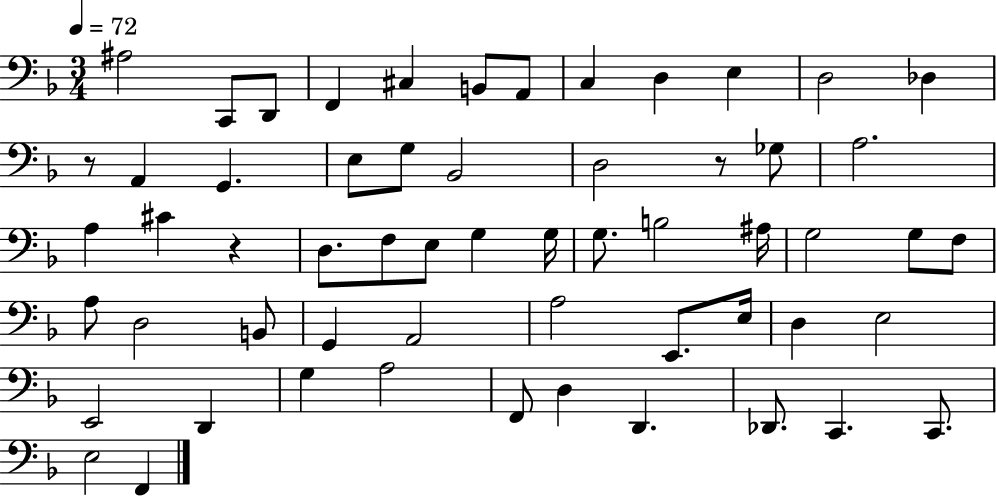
X:1
T:
M:3/4
L:1/8
Q:1/4=72
K:F clef=bass
^A,4 C,, D,, | F,,2 ^C,2 =B,, A,, | C,2 D,2 E,2 | D,4 _D,2 |
z A,,2 G,,3 | E, G, B,,4 | D,4 z _G, | A,6 |
A,2 ^C2 z2 | D,3/2 F, E, G,2 G,/2 | G,3/2 =B,4 ^A,/2 | G,4 G, F, |
A, D,4 =B,, | G,,2 A,,4 | A,4 E,,3/2 E,/2 | D,2 E,4 |
E,,4 D,,2 | G,2 A,4 | F,, D,2 D,,3 | _D,,3/2 C,,3 C,,3/2 |
E,4 F,,2 |]